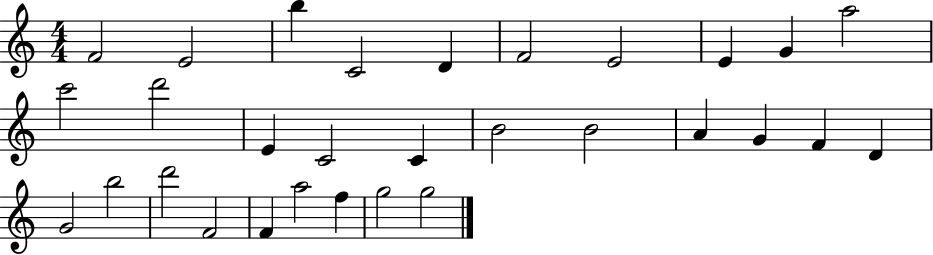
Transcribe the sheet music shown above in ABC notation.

X:1
T:
M:4/4
L:1/8
K:C
F4 E4 | b2 C4 D2 | F4 E4 | E2 G2 a4 |
c'4 d'4 | E2 C4 C2 | B4 B4 | A2 G2 F2 D2 |
G4 b4 | d'4 F4 | F2 a4 f2 | g4 g4 |]